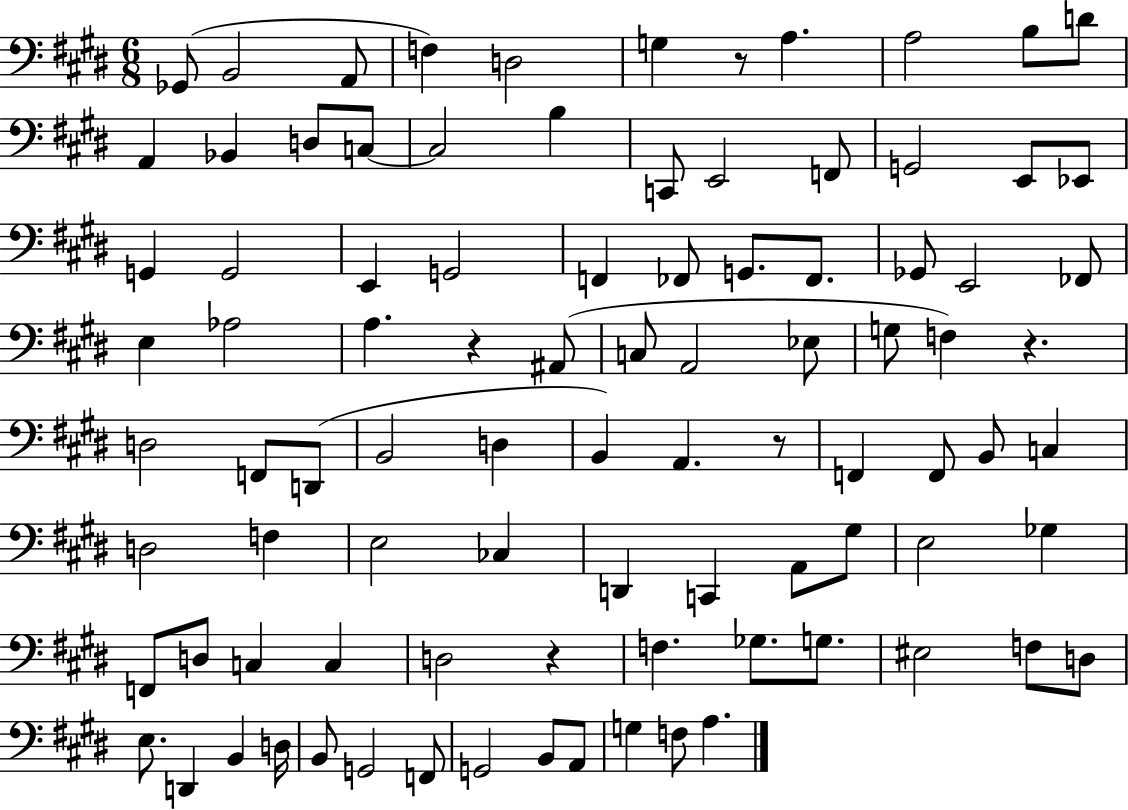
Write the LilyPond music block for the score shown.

{
  \clef bass
  \numericTimeSignature
  \time 6/8
  \key e \major
  ges,8( b,2 a,8 | f4) d2 | g4 r8 a4. | a2 b8 d'8 | \break a,4 bes,4 d8 c8~ | c2 b4 | c,8 e,2 f,8 | g,2 e,8 ees,8 | \break g,4 g,2 | e,4 g,2 | f,4 fes,8 g,8. fes,8. | ges,8 e,2 fes,8 | \break e4 aes2 | a4. r4 ais,8( | c8 a,2 ees8 | g8 f4) r4. | \break d2 f,8 d,8( | b,2 d4 | b,4) a,4. r8 | f,4 f,8 b,8 c4 | \break d2 f4 | e2 ces4 | d,4 c,4 a,8 gis8 | e2 ges4 | \break f,8 d8 c4 c4 | d2 r4 | f4. ges8. g8. | eis2 f8 d8 | \break e8. d,4 b,4 d16 | b,8 g,2 f,8 | g,2 b,8 a,8 | g4 f8 a4. | \break \bar "|."
}